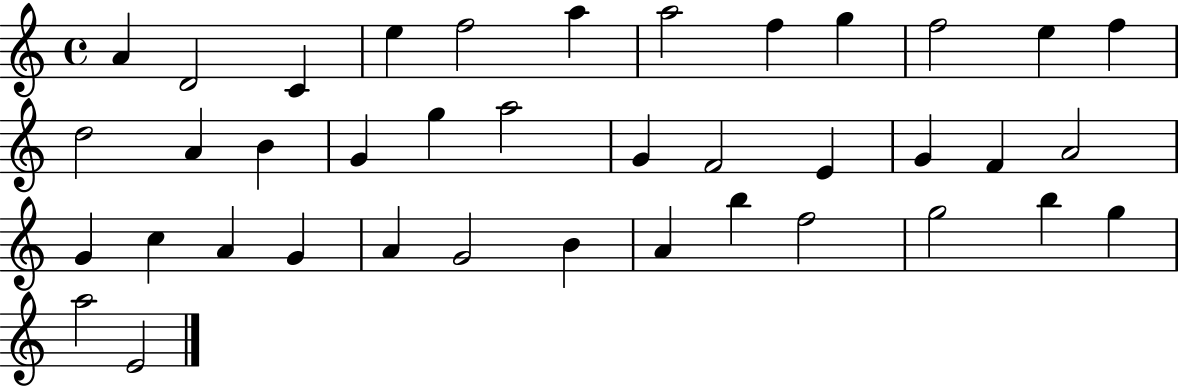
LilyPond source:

{
  \clef treble
  \time 4/4
  \defaultTimeSignature
  \key c \major
  a'4 d'2 c'4 | e''4 f''2 a''4 | a''2 f''4 g''4 | f''2 e''4 f''4 | \break d''2 a'4 b'4 | g'4 g''4 a''2 | g'4 f'2 e'4 | g'4 f'4 a'2 | \break g'4 c''4 a'4 g'4 | a'4 g'2 b'4 | a'4 b''4 f''2 | g''2 b''4 g''4 | \break a''2 e'2 | \bar "|."
}